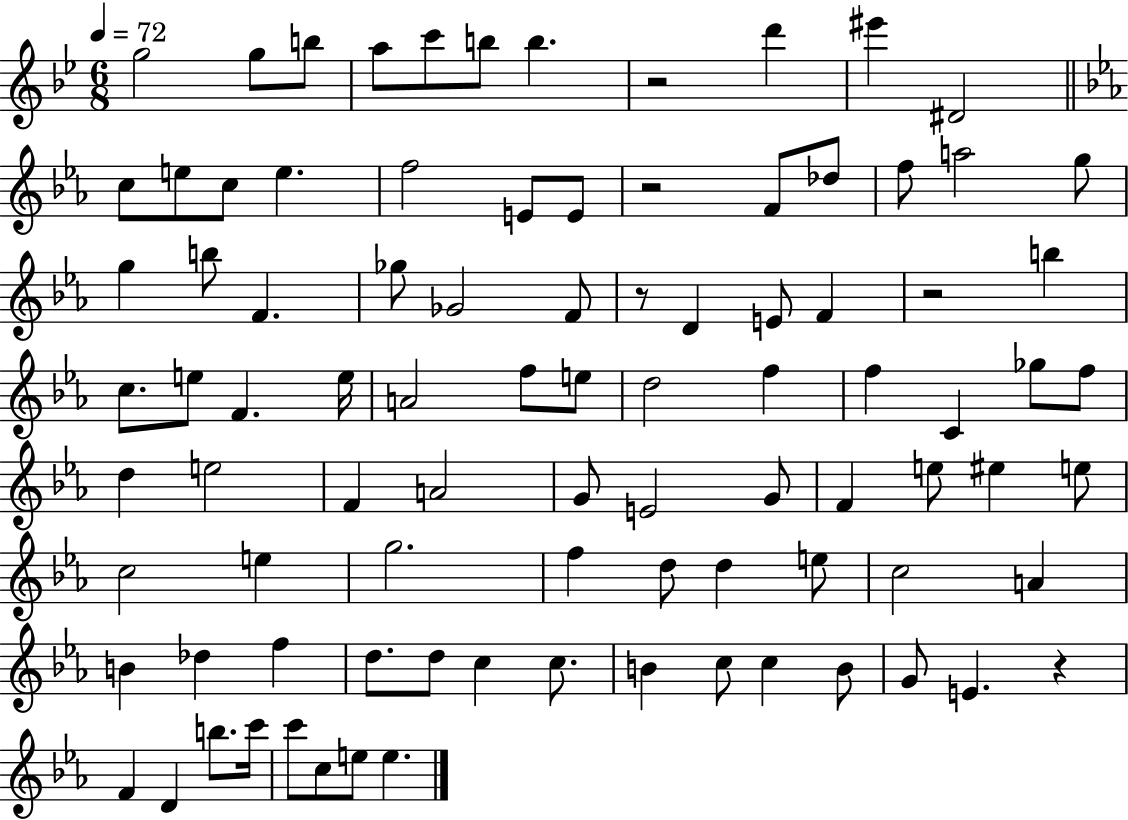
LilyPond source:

{
  \clef treble
  \numericTimeSignature
  \time 6/8
  \key bes \major
  \tempo 4 = 72
  g''2 g''8 b''8 | a''8 c'''8 b''8 b''4. | r2 d'''4 | eis'''4 dis'2 | \break \bar "||" \break \key ees \major c''8 e''8 c''8 e''4. | f''2 e'8 e'8 | r2 f'8 des''8 | f''8 a''2 g''8 | \break g''4 b''8 f'4. | ges''8 ges'2 f'8 | r8 d'4 e'8 f'4 | r2 b''4 | \break c''8. e''8 f'4. e''16 | a'2 f''8 e''8 | d''2 f''4 | f''4 c'4 ges''8 f''8 | \break d''4 e''2 | f'4 a'2 | g'8 e'2 g'8 | f'4 e''8 eis''4 e''8 | \break c''2 e''4 | g''2. | f''4 d''8 d''4 e''8 | c''2 a'4 | \break b'4 des''4 f''4 | d''8. d''8 c''4 c''8. | b'4 c''8 c''4 b'8 | g'8 e'4. r4 | \break f'4 d'4 b''8. c'''16 | c'''8 c''8 e''8 e''4. | \bar "|."
}